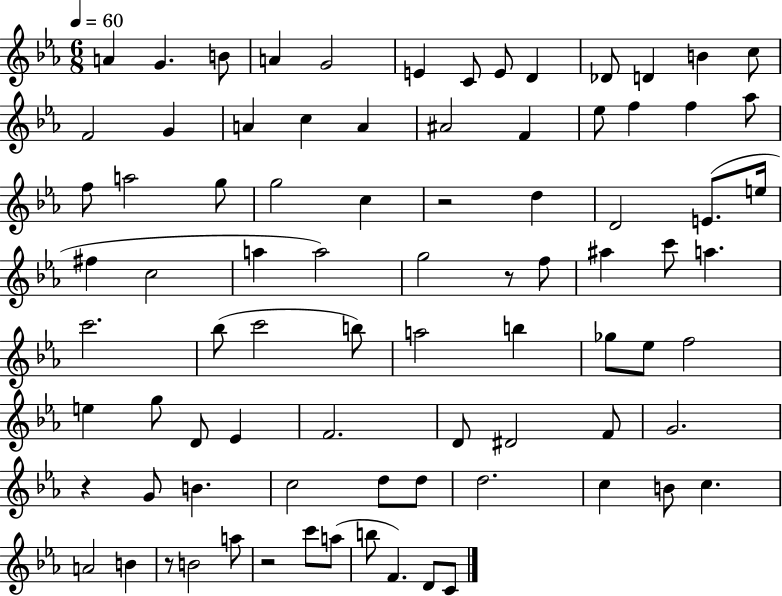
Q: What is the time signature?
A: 6/8